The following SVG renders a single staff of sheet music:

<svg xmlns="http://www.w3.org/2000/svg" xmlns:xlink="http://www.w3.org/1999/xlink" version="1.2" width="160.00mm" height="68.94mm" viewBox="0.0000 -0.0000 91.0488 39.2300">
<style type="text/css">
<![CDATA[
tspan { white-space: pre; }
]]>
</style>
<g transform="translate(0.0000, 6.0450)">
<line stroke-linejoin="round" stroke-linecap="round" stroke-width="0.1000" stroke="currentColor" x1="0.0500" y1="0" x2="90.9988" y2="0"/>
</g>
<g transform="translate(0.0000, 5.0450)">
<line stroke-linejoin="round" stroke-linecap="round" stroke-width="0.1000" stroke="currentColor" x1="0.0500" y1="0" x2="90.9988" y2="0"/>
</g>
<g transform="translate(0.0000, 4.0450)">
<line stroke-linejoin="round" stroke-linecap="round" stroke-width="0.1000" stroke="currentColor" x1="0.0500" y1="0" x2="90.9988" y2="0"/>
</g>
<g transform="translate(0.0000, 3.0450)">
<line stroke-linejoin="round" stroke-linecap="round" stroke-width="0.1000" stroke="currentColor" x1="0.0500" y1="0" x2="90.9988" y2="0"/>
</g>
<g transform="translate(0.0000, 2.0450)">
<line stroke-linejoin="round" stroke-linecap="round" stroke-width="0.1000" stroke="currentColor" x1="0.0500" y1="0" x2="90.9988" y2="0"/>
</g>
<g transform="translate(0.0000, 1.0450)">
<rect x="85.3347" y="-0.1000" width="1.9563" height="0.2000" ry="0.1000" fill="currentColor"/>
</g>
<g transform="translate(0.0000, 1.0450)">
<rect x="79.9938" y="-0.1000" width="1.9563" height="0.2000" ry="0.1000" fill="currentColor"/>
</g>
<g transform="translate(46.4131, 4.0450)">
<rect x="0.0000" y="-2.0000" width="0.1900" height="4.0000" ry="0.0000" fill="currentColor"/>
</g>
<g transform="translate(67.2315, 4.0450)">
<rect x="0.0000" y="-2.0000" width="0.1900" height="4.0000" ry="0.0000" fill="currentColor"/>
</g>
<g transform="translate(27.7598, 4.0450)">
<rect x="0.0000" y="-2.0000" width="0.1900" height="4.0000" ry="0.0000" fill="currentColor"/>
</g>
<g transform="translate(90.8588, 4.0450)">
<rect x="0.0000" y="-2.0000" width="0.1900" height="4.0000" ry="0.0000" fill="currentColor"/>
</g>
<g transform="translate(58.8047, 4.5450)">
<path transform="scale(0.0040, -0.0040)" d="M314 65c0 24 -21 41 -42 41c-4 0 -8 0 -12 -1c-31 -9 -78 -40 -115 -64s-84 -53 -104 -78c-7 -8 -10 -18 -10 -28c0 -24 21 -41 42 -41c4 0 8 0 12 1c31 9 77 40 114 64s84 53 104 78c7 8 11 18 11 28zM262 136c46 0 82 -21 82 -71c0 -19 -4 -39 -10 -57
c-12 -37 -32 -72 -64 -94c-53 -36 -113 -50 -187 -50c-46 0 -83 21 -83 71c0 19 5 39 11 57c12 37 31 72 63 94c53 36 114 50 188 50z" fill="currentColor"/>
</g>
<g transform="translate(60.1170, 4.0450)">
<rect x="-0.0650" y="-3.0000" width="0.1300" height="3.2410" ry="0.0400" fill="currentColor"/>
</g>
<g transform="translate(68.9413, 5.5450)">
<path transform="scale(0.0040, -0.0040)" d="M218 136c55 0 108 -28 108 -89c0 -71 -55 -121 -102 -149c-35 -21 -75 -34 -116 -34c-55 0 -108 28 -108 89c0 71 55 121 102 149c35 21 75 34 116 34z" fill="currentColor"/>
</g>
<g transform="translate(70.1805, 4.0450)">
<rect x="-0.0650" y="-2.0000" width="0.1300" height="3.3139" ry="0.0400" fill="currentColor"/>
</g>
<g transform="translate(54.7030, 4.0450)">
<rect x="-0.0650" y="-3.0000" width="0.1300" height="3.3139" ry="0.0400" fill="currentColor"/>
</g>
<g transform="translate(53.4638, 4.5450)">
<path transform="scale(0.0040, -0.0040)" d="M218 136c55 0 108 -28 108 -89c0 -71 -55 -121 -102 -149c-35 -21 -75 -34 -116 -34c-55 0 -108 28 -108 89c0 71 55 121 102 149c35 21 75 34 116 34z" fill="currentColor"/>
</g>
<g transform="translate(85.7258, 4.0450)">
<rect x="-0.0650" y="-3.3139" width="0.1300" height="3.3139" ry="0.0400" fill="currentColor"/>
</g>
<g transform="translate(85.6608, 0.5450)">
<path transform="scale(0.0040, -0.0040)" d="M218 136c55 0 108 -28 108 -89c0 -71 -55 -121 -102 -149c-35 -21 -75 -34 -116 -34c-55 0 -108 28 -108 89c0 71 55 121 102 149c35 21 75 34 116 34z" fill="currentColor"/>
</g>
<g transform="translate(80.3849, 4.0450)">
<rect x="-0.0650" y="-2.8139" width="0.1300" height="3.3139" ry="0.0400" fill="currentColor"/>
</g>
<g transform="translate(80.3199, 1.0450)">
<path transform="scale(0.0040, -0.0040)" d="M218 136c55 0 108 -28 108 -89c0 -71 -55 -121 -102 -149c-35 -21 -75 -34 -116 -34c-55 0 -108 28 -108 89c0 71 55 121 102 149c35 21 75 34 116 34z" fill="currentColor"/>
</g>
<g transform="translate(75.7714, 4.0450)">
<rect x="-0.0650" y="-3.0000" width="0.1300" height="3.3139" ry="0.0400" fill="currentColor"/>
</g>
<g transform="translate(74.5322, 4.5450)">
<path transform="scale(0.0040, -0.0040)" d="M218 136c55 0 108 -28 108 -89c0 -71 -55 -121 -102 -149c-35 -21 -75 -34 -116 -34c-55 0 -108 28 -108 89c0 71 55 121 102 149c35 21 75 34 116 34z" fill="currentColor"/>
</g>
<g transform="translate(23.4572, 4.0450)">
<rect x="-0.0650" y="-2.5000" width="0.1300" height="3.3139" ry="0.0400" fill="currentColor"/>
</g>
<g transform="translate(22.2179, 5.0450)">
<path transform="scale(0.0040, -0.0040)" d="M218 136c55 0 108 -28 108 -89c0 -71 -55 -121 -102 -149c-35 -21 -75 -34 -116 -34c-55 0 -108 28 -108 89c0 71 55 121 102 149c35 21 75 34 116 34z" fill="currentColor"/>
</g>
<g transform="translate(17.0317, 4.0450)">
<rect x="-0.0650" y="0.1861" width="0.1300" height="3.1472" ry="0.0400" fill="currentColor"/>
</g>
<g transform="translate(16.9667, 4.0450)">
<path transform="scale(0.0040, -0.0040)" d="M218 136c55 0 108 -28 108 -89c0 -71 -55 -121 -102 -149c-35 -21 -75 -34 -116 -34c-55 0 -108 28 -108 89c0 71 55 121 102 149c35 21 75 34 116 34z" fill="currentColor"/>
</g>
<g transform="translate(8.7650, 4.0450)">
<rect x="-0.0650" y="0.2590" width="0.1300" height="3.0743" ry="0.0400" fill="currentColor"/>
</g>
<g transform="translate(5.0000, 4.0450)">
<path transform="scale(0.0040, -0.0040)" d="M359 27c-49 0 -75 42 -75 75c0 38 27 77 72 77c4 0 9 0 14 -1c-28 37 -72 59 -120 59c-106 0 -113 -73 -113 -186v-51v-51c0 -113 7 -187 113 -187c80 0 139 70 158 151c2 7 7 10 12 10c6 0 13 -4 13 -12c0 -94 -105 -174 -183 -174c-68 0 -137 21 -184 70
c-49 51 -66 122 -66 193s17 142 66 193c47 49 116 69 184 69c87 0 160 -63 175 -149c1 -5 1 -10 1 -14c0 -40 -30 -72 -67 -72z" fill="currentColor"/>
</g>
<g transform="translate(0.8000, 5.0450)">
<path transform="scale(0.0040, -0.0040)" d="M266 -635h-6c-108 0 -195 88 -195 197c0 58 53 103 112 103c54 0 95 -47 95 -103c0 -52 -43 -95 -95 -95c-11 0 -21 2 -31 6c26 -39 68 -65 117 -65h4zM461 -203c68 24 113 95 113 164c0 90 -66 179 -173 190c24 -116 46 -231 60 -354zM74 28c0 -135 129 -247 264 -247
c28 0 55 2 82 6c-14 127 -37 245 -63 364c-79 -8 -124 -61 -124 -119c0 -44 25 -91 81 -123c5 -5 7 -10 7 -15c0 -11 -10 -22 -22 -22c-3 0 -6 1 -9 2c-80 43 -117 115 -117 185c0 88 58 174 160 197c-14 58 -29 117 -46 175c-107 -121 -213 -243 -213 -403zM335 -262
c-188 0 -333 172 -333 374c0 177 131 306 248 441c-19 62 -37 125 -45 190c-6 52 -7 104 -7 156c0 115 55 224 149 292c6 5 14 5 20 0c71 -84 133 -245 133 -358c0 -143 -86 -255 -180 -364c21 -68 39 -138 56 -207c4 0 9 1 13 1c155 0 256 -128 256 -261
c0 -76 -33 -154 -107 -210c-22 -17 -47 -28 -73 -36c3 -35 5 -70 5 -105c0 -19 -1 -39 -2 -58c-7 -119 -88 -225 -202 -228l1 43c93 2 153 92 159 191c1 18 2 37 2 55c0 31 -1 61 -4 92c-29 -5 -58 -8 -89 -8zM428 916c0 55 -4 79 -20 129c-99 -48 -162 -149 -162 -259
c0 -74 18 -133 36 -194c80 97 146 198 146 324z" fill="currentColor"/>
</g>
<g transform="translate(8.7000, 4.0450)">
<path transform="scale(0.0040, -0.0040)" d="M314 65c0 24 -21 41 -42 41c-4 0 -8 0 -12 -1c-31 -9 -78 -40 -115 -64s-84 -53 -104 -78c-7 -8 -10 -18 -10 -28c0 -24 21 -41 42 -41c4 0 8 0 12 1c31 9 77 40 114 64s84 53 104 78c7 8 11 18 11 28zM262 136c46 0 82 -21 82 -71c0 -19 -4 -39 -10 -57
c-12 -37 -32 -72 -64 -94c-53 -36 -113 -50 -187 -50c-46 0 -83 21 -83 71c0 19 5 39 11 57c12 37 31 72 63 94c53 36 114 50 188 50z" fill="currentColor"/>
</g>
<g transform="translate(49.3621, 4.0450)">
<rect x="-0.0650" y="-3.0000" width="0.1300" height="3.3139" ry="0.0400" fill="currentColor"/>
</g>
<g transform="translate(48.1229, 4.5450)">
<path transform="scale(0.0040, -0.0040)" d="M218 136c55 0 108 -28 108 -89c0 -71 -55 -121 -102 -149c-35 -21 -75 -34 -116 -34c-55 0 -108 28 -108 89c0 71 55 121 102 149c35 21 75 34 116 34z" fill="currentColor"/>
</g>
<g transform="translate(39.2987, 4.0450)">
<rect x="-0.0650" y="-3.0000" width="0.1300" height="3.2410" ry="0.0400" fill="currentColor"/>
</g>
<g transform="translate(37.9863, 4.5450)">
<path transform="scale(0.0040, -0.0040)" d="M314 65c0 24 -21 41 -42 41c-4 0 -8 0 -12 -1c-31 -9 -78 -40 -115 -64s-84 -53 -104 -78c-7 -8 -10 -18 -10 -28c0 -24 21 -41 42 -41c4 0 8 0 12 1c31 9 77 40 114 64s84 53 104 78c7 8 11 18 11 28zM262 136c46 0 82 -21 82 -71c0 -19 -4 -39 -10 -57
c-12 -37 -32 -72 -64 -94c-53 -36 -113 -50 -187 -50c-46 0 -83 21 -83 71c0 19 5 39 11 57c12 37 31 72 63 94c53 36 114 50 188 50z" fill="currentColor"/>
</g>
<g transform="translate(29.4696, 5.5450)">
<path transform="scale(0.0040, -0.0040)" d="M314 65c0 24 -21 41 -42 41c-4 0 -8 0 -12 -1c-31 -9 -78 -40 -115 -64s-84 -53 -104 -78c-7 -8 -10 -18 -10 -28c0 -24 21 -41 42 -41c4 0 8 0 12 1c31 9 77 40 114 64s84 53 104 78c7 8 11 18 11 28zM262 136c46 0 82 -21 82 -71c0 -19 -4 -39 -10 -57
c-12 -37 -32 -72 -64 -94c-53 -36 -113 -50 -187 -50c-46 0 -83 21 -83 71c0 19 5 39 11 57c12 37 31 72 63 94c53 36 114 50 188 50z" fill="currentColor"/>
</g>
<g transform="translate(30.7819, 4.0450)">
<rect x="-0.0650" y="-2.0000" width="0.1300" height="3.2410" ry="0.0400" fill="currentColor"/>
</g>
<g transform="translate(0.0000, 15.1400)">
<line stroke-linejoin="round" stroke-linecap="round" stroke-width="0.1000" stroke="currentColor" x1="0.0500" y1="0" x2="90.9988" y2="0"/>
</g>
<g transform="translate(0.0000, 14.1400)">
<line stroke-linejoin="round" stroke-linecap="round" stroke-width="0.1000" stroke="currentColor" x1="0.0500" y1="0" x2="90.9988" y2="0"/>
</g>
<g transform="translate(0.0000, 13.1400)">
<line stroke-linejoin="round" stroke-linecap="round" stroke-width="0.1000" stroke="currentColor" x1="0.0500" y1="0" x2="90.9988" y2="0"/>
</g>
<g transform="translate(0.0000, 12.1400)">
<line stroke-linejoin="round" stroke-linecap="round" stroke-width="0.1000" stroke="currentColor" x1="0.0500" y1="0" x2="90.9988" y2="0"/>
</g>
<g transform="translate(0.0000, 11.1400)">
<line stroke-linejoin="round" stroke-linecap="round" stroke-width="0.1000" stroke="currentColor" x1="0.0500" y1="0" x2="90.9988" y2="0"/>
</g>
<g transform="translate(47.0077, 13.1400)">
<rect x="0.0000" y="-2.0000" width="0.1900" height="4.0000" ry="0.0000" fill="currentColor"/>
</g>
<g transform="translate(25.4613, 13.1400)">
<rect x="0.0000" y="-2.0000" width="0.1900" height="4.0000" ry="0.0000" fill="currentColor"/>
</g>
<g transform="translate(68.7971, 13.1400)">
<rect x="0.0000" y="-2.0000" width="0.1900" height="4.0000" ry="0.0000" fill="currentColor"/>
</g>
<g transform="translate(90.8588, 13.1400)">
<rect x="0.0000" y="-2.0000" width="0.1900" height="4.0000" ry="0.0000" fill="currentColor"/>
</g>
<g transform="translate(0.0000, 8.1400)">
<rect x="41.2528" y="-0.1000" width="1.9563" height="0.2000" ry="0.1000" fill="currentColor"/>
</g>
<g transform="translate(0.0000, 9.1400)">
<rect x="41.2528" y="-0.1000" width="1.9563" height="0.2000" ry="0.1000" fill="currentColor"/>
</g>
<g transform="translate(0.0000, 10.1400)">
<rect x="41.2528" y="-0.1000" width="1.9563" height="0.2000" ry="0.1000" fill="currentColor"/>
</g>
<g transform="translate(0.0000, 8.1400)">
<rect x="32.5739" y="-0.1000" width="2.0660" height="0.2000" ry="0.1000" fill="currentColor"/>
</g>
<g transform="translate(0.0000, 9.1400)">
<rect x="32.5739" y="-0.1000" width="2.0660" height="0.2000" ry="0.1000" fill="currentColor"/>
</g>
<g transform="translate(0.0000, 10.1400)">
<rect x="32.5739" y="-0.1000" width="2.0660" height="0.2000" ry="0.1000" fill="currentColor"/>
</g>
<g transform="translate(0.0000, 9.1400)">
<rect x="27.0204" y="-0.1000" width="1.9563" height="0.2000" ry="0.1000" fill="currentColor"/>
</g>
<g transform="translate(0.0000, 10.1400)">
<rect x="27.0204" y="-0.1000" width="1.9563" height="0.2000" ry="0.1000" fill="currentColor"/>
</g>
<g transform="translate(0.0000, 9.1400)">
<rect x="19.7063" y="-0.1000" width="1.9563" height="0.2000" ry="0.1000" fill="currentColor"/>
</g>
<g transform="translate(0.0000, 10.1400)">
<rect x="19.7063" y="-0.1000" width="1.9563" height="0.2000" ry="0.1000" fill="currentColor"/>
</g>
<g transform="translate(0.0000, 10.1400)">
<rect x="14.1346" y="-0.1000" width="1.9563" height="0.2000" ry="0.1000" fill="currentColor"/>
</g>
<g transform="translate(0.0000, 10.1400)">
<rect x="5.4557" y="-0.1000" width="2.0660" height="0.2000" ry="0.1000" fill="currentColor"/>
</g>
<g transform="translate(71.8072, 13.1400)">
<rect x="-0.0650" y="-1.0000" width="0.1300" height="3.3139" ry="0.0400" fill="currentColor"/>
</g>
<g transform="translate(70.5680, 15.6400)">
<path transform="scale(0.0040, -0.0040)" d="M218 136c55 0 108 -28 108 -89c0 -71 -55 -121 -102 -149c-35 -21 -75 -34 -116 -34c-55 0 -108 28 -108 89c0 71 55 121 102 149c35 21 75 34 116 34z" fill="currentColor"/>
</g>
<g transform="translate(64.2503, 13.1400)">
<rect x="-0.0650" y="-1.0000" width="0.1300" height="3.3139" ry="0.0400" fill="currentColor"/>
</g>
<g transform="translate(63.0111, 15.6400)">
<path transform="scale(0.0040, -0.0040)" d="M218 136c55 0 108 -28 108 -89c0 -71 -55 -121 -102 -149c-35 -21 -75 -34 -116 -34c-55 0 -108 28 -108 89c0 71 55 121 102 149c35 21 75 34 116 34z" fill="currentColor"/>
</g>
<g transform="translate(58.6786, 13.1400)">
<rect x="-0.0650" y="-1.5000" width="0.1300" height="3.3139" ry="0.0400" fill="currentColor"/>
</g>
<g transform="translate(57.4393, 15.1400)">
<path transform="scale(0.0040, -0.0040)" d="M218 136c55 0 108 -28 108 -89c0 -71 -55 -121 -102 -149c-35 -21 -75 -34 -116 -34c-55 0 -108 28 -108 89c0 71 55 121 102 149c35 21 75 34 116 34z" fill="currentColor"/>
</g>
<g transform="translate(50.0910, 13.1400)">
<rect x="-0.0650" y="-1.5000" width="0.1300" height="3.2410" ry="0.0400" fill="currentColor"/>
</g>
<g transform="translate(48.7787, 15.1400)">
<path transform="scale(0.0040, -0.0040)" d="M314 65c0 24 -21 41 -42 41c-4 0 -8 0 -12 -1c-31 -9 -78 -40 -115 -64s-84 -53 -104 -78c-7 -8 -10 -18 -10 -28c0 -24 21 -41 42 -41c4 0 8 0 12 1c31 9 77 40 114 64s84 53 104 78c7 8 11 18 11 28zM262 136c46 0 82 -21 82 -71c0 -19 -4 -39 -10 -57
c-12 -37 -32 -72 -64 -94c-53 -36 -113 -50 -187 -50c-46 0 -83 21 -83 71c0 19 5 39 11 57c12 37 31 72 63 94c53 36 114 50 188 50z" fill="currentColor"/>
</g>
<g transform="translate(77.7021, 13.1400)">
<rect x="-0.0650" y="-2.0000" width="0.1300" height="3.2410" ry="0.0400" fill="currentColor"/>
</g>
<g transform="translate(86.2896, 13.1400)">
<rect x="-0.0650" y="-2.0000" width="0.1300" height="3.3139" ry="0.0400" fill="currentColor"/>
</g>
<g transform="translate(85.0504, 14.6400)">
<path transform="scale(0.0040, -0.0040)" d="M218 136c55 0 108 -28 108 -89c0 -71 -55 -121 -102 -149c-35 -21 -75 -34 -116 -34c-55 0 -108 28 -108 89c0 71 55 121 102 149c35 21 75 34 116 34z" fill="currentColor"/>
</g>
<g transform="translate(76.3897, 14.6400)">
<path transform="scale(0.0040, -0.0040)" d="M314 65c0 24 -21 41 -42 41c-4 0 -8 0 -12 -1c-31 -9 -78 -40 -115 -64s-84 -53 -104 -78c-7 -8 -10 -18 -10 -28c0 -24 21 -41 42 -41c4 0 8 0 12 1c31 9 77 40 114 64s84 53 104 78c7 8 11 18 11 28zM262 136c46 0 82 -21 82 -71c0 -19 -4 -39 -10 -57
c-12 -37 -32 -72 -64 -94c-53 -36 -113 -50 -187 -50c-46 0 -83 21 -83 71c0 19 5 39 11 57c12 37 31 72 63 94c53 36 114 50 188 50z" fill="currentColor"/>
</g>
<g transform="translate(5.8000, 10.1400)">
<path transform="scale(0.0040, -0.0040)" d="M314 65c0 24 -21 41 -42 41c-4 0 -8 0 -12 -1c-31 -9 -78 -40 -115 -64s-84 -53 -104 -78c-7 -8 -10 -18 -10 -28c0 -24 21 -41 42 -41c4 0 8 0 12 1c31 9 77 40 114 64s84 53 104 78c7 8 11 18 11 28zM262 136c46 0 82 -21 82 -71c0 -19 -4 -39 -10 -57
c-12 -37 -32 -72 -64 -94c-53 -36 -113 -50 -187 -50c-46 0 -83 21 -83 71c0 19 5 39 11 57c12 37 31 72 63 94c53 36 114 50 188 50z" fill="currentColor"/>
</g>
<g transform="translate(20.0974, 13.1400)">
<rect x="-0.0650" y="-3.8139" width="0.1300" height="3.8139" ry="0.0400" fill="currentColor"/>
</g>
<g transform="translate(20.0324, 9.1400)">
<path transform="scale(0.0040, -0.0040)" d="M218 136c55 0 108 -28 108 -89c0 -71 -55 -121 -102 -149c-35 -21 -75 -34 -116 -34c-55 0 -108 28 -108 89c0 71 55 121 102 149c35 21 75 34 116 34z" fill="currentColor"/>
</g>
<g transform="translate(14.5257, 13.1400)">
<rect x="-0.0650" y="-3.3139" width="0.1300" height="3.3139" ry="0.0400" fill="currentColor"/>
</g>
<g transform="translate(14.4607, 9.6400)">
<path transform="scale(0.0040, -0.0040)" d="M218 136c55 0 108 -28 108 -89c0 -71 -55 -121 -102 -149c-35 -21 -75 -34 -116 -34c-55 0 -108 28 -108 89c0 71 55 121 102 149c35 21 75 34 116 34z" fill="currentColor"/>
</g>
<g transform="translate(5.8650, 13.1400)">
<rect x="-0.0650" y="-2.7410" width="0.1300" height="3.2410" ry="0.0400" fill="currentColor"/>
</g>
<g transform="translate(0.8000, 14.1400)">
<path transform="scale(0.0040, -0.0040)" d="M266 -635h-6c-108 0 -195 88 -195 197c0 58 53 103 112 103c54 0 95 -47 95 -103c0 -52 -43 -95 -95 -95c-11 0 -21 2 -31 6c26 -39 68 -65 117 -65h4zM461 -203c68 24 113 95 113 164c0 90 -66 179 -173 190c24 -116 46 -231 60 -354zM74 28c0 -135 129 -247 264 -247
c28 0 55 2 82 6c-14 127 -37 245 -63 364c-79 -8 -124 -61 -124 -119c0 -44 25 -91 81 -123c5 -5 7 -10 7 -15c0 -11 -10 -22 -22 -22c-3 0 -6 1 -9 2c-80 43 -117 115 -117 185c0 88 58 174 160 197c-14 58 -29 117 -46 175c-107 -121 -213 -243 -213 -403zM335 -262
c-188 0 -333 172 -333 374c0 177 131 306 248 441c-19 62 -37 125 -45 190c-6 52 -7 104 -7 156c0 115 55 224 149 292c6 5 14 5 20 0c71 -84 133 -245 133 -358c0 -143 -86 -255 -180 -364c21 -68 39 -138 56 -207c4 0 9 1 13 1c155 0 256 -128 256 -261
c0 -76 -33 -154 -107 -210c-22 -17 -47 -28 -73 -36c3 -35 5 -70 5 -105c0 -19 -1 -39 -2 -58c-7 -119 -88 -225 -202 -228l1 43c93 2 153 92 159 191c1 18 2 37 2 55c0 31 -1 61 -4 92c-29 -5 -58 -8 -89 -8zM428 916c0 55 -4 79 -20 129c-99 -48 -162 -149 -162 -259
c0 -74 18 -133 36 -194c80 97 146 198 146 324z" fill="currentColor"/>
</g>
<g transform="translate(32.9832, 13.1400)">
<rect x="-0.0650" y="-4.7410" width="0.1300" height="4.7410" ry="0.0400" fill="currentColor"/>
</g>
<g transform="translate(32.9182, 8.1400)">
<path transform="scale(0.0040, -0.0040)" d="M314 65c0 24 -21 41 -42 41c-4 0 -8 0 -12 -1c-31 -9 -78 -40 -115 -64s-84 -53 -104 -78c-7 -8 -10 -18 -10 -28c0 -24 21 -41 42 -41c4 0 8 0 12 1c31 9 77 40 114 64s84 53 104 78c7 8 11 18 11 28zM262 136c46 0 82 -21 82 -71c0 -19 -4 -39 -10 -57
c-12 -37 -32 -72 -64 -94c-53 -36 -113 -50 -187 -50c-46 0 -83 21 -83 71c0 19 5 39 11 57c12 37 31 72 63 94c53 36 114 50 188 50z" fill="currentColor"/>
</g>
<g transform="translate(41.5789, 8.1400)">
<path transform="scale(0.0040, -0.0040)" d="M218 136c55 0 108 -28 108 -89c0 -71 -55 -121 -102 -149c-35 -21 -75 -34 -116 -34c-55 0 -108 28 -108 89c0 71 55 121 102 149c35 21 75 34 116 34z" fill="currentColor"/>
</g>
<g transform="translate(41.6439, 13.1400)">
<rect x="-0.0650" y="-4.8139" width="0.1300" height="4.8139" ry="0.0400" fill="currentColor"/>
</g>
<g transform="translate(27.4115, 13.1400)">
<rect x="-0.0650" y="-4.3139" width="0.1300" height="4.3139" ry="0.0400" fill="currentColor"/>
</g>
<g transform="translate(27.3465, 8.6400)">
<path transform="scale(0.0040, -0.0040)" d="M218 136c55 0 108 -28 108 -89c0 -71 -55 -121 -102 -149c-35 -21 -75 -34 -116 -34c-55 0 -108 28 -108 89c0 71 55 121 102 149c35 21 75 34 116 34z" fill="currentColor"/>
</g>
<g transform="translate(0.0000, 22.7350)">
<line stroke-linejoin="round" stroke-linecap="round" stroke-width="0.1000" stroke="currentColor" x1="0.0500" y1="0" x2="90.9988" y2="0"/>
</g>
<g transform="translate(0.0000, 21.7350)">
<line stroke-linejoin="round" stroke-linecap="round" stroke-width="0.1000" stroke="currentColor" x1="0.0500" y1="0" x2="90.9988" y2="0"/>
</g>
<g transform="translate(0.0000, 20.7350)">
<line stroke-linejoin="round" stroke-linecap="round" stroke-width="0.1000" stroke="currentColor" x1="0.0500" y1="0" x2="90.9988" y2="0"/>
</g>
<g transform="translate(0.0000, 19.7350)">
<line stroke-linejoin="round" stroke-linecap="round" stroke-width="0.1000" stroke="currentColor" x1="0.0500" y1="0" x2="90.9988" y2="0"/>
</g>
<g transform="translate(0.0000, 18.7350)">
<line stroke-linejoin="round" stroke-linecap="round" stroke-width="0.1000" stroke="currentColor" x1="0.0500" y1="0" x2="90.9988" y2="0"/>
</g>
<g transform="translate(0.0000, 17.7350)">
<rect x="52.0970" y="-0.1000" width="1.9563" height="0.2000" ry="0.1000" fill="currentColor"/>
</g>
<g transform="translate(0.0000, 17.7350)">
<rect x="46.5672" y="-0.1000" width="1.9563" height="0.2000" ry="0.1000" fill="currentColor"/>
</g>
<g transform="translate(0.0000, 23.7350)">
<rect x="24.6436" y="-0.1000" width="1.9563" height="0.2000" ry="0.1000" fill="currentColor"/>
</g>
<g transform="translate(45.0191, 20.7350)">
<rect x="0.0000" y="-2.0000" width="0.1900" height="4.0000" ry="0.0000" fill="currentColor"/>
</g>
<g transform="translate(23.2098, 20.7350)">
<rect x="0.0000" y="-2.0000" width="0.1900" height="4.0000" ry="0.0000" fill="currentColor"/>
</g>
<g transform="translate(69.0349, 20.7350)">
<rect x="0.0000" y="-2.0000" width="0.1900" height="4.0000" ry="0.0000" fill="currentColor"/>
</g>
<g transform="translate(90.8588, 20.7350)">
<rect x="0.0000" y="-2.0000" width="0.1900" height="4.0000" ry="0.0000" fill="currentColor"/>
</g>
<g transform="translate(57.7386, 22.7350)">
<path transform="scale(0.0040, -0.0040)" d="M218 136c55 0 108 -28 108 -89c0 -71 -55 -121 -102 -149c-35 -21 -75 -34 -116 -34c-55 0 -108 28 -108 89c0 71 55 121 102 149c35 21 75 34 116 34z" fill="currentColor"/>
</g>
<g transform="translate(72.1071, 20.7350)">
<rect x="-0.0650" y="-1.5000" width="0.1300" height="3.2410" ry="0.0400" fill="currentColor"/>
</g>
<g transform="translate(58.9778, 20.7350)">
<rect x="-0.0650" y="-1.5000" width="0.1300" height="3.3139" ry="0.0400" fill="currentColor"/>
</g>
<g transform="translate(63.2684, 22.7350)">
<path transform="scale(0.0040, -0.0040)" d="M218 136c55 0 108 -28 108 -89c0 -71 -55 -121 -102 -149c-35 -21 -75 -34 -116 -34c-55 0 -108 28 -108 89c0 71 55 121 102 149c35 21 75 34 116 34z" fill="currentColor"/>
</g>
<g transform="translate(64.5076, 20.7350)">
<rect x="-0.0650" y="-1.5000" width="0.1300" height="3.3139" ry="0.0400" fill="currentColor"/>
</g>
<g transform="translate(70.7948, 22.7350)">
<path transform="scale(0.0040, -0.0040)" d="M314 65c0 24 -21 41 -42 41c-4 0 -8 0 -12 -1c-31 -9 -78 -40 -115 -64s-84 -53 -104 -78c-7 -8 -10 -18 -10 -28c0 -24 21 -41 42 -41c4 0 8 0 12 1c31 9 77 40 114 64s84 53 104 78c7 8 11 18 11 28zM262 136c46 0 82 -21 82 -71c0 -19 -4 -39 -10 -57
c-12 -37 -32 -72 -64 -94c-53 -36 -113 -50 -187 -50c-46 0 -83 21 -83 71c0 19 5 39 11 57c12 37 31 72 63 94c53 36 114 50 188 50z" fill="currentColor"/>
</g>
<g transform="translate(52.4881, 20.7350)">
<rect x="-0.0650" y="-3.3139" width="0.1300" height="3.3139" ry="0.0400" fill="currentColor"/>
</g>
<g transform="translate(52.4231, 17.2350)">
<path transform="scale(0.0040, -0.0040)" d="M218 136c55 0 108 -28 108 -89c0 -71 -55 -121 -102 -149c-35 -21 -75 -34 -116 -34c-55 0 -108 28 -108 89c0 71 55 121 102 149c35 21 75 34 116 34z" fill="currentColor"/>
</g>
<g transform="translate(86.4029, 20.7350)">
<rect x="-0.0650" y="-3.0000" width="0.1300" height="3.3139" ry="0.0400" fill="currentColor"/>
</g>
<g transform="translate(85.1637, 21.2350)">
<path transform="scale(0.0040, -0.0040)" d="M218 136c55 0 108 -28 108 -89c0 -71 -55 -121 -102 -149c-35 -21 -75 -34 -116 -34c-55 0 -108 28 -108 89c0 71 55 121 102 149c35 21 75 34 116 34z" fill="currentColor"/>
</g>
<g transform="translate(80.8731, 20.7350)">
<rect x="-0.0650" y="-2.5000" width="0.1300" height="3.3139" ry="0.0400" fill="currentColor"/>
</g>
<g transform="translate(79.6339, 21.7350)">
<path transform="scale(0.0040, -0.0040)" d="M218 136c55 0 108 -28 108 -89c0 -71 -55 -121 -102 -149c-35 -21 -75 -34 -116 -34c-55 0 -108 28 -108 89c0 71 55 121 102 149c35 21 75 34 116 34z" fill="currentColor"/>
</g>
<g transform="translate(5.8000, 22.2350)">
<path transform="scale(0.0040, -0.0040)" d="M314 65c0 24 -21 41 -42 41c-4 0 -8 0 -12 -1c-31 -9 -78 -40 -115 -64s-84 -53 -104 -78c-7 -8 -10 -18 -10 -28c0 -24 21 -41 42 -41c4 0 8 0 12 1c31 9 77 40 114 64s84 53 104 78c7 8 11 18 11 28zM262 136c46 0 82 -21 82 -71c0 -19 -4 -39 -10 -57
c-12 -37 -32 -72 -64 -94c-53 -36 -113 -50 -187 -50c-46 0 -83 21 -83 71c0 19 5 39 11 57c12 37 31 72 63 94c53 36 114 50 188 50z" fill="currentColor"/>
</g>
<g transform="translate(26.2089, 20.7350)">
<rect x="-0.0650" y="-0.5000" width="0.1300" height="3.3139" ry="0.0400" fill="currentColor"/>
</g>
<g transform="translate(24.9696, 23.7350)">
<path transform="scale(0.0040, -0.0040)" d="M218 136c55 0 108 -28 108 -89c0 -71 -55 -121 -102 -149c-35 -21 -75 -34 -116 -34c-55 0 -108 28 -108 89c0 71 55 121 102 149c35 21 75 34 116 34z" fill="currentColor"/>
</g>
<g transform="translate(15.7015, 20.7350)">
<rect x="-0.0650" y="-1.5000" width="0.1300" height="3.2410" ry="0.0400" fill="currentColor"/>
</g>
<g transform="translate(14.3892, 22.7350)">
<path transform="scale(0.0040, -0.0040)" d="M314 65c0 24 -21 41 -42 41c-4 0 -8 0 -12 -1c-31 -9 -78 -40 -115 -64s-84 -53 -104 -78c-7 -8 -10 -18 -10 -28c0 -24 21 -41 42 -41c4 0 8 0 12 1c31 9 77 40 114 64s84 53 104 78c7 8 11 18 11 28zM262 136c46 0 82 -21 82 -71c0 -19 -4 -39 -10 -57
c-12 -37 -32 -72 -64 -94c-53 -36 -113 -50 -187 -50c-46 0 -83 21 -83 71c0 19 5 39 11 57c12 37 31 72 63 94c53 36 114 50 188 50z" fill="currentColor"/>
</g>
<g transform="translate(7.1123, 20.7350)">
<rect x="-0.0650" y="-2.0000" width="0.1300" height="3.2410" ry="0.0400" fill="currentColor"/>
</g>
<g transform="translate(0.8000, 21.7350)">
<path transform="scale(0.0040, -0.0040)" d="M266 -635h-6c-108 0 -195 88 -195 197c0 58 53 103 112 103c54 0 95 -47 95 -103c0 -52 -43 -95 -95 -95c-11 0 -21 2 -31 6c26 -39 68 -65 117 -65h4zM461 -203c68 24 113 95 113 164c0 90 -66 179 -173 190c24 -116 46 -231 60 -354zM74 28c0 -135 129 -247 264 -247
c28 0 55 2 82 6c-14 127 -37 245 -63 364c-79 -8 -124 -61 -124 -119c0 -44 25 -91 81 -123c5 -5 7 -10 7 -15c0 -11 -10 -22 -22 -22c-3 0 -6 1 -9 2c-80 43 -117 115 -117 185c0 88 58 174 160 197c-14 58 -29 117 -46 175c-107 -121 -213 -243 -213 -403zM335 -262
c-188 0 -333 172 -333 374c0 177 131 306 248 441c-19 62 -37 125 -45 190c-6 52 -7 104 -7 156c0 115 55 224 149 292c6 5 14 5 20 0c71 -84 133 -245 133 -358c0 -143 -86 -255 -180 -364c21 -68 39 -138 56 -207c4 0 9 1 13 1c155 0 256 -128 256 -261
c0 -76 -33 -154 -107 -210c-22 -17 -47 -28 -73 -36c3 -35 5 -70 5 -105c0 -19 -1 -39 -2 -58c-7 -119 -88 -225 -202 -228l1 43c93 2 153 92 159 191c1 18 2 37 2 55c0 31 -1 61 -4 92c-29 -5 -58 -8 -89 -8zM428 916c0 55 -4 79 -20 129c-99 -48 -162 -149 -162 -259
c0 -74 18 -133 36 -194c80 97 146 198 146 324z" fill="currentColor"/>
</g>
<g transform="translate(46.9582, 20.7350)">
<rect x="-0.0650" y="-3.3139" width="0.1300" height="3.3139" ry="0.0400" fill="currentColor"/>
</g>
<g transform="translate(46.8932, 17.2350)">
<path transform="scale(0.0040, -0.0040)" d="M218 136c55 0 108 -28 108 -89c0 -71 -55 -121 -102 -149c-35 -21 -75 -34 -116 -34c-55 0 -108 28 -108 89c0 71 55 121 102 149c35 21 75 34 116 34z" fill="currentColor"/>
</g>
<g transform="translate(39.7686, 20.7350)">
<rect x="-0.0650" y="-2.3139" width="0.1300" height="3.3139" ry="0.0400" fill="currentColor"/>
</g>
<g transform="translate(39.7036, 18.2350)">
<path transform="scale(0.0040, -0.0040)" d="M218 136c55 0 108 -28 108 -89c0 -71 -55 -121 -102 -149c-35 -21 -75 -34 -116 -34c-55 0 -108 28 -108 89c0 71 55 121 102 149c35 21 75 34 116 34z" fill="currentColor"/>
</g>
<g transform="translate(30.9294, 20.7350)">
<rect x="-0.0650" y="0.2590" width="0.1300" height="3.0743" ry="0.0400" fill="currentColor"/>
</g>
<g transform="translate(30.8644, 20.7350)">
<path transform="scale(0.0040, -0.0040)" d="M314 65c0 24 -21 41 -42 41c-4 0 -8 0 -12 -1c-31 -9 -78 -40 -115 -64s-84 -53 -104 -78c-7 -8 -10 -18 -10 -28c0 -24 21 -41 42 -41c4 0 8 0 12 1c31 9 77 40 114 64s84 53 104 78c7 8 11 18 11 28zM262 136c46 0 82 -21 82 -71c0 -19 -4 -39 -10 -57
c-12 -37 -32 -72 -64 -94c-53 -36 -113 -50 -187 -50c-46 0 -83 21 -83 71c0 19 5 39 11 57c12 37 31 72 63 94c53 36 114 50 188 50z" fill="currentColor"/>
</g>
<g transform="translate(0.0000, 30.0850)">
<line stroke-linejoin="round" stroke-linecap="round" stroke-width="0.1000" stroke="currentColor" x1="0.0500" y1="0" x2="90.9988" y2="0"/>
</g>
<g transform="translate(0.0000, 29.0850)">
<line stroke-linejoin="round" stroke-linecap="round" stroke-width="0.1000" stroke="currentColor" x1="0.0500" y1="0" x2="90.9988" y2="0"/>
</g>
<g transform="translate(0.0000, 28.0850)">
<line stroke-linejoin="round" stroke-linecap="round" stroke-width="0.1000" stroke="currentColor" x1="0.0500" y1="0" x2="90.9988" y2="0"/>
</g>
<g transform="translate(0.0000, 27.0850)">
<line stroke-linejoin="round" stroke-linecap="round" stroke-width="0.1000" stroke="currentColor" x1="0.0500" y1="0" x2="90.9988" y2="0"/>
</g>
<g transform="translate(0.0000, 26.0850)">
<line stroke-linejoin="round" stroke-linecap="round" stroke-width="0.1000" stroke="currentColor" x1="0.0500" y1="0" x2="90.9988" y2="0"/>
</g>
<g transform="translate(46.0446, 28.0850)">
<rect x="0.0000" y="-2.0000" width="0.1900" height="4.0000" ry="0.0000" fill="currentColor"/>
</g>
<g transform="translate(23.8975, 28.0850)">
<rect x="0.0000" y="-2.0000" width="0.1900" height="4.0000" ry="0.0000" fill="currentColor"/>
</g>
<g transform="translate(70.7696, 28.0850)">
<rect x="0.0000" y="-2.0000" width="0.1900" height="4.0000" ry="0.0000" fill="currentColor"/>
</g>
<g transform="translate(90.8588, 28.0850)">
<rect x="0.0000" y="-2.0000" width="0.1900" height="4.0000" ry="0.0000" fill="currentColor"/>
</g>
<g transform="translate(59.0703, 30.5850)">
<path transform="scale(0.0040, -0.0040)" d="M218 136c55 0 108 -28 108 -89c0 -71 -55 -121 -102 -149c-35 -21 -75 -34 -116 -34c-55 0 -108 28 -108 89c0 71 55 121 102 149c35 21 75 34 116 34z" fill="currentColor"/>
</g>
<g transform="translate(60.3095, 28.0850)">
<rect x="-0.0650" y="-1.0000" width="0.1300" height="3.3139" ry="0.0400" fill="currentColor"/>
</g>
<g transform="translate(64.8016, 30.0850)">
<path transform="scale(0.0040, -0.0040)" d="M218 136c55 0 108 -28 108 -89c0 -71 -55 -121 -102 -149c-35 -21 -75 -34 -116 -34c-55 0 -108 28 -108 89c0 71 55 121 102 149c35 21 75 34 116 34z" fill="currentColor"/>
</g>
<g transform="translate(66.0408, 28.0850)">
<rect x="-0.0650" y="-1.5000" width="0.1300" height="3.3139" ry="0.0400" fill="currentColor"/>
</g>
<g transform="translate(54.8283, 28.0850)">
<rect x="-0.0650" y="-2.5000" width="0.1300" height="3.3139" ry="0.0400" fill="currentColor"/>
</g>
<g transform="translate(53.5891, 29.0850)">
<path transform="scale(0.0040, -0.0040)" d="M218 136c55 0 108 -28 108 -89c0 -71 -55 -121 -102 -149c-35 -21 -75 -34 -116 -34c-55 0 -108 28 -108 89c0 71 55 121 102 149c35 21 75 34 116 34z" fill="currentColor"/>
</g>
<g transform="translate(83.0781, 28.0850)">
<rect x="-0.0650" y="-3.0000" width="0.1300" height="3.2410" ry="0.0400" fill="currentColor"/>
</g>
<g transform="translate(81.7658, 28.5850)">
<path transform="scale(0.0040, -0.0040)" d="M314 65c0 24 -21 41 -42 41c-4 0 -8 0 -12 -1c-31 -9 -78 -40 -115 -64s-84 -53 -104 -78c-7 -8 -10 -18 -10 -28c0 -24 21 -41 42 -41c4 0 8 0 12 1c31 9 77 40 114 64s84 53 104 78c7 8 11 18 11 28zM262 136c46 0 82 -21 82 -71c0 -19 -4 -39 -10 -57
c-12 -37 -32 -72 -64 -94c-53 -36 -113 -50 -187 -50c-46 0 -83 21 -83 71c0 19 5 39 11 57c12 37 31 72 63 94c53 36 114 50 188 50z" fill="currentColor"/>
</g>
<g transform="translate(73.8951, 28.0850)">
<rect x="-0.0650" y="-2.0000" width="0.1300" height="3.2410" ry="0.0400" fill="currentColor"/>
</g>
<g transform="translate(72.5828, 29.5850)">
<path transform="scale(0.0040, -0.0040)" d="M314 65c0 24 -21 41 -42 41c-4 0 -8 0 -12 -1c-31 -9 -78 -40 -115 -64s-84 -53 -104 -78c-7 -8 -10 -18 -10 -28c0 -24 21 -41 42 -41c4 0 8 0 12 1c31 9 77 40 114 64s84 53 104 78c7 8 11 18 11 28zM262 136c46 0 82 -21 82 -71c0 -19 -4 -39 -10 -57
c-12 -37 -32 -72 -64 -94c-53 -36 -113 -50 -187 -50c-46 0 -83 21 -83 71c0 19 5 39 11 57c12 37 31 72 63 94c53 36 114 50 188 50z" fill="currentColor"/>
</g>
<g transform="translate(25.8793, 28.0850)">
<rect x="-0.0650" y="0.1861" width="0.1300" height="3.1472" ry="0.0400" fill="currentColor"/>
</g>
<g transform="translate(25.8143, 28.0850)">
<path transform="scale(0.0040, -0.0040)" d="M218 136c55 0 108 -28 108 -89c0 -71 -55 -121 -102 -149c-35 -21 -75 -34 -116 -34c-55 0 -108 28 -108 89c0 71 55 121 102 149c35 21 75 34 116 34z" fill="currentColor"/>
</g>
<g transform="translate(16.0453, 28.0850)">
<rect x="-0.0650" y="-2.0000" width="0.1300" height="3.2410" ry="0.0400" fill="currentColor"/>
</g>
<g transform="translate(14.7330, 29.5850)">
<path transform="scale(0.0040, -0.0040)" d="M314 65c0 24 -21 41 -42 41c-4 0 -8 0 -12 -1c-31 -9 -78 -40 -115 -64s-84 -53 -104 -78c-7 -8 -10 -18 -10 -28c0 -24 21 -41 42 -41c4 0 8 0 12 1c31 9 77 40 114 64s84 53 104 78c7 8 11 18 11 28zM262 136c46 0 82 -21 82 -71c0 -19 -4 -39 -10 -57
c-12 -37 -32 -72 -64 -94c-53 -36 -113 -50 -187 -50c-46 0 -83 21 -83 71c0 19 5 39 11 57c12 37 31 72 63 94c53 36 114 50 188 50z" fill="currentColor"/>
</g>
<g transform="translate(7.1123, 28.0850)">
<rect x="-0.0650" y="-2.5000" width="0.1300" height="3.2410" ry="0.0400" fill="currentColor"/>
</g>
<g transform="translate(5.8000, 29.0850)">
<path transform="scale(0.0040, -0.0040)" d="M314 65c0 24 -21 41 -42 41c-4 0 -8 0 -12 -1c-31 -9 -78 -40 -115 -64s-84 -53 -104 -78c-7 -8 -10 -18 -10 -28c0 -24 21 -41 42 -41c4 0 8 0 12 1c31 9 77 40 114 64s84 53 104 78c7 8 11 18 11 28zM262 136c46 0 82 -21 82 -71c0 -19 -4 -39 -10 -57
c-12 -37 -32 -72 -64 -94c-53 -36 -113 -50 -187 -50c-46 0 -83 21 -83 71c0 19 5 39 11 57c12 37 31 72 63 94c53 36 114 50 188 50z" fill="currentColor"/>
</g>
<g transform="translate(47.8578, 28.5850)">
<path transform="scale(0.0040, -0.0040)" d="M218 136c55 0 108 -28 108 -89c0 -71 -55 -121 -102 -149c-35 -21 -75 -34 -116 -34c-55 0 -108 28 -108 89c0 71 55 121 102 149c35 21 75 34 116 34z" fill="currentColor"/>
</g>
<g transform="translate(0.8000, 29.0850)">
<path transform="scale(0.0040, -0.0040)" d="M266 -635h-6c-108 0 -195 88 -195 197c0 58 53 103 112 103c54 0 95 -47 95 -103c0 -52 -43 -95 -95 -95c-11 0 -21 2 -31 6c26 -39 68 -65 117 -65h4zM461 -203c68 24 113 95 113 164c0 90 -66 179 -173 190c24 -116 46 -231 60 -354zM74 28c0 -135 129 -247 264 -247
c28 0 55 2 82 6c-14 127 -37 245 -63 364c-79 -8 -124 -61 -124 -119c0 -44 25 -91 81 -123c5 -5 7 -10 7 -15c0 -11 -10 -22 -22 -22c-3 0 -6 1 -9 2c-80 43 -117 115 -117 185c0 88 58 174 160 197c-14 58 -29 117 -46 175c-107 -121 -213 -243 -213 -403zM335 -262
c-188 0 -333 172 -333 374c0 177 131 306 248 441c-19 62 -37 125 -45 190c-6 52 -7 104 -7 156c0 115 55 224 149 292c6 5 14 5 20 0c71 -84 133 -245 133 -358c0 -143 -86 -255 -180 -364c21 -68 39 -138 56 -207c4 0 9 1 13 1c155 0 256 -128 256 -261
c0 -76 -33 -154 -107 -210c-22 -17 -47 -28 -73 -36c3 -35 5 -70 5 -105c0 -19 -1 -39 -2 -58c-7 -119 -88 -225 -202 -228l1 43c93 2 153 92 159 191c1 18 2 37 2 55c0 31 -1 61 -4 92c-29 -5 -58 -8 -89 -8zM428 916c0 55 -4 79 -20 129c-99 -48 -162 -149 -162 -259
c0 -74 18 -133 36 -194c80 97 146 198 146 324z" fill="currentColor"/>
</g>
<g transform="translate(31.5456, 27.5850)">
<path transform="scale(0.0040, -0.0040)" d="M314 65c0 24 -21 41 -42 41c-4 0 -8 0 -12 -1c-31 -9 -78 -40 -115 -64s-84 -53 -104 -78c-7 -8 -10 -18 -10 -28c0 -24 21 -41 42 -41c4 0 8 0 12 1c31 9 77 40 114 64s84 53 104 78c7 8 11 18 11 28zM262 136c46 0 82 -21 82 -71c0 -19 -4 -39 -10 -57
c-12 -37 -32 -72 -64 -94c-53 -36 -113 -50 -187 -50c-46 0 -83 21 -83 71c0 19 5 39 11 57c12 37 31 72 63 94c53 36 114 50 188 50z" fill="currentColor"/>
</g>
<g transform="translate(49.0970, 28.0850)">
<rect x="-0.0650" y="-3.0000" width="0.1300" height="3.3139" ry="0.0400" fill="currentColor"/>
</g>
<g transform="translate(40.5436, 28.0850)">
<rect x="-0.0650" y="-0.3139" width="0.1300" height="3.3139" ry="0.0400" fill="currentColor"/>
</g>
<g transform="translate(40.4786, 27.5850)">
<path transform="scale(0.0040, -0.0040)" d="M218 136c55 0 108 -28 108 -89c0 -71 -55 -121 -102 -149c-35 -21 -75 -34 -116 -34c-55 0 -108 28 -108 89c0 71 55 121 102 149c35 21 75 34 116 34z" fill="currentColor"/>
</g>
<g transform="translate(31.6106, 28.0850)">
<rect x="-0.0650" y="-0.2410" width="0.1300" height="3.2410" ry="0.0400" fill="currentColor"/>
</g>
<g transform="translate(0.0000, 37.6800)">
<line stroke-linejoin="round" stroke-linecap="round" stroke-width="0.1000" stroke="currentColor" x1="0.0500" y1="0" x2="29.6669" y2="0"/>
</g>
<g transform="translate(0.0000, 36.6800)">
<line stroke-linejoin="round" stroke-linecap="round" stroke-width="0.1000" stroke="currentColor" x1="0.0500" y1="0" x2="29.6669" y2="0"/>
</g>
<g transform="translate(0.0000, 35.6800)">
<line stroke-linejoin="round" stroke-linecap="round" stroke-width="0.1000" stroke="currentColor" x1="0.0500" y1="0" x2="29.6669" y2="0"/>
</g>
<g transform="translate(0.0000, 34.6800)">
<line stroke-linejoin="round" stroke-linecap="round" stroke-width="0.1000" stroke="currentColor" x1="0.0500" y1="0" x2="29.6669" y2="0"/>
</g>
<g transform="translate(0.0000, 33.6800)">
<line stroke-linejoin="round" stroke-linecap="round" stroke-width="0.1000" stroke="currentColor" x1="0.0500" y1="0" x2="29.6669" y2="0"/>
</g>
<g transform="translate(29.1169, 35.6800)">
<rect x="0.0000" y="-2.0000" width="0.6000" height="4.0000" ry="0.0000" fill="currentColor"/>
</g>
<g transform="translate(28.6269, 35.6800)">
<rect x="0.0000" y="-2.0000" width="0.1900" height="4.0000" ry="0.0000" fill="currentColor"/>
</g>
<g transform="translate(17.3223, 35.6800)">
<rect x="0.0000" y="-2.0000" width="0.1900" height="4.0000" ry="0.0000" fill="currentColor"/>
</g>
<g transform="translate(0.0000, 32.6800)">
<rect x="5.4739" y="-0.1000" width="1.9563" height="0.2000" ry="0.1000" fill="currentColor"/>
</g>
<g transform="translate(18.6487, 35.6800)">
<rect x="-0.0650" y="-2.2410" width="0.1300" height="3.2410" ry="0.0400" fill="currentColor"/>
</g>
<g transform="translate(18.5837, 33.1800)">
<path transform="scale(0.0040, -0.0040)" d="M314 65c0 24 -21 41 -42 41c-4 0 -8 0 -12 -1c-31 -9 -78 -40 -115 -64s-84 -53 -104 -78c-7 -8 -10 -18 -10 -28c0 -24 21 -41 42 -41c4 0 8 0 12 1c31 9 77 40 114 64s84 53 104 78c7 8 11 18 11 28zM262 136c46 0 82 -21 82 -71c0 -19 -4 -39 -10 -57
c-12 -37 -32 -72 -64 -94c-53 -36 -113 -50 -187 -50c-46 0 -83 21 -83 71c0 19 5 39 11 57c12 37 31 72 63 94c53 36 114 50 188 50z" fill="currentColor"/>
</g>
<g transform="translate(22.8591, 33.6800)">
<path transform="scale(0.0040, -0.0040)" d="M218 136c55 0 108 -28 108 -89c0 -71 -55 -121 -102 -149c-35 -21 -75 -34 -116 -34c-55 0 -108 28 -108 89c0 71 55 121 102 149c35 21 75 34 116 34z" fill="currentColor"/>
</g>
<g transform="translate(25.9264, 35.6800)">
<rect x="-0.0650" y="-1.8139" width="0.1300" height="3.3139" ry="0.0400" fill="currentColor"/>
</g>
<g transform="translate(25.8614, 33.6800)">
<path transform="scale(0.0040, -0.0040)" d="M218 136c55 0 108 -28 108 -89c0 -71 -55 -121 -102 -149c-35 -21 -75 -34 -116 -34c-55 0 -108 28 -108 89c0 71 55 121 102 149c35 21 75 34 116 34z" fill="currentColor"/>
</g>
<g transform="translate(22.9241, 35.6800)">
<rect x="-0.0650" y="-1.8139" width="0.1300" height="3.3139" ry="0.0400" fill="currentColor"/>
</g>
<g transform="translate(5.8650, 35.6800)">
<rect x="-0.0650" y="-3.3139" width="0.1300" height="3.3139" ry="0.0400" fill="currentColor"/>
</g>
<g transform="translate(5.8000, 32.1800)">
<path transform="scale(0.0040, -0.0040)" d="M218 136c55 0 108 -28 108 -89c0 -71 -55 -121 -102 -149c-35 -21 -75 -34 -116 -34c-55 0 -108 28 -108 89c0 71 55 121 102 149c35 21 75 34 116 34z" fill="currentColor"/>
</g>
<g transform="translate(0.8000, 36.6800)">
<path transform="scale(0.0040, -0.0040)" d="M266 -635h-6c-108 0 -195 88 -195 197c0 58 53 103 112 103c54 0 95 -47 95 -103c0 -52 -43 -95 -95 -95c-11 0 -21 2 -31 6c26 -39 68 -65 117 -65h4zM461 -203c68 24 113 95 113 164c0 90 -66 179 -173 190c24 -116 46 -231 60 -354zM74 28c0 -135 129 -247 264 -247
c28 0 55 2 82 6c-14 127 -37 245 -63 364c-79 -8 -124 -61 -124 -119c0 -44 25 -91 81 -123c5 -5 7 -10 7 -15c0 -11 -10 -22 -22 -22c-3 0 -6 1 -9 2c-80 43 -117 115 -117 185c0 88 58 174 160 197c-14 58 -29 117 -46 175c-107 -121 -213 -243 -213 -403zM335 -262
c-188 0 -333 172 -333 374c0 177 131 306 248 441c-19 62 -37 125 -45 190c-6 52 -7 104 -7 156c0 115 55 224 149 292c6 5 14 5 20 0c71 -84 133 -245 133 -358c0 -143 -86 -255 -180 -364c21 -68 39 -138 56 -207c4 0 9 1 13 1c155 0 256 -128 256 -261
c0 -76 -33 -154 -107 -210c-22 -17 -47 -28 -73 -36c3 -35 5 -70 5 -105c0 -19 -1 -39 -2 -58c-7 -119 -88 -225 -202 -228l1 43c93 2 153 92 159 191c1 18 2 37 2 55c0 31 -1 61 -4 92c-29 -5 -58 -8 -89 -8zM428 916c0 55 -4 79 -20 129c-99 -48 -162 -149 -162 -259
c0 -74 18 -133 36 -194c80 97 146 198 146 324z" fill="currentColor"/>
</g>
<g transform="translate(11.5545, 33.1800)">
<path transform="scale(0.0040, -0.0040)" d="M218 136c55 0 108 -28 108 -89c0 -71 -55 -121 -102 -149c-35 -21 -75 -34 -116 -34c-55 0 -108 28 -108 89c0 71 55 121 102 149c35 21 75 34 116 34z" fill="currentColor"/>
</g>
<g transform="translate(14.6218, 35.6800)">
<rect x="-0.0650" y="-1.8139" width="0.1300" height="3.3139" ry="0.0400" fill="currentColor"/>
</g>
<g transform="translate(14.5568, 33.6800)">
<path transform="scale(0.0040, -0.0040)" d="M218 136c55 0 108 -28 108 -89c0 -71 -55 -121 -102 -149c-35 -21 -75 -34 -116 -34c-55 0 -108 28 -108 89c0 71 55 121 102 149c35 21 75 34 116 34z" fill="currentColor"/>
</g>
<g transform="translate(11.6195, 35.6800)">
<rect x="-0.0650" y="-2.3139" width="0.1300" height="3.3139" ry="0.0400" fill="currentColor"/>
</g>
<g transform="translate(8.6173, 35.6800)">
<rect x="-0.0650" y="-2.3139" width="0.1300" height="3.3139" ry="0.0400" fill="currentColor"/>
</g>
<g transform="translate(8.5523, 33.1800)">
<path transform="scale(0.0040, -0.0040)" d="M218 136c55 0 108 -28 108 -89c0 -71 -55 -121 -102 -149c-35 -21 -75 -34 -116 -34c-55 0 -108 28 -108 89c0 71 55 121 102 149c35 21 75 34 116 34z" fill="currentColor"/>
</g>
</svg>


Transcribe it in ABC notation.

X:1
T:
M:C
L:1/8
K:C
B4 B2 G2 | F4 A4 | A2 A2 A4 | F2 A2 a2 b2 |
a4 b2 c'2 | d'2 e'4 e'2 | E4 E2 D2 | D2 F4 F2 |
F4 E4 | C2 B4 g2 | b2 b2 E2 E2 | E4 G2 A2 |
G4 F4 | B2 c4 c2 | A2 G2 D2 E2 | F4 A4 |
b2 g2 g2 f2 | g4 f2 f2 |]